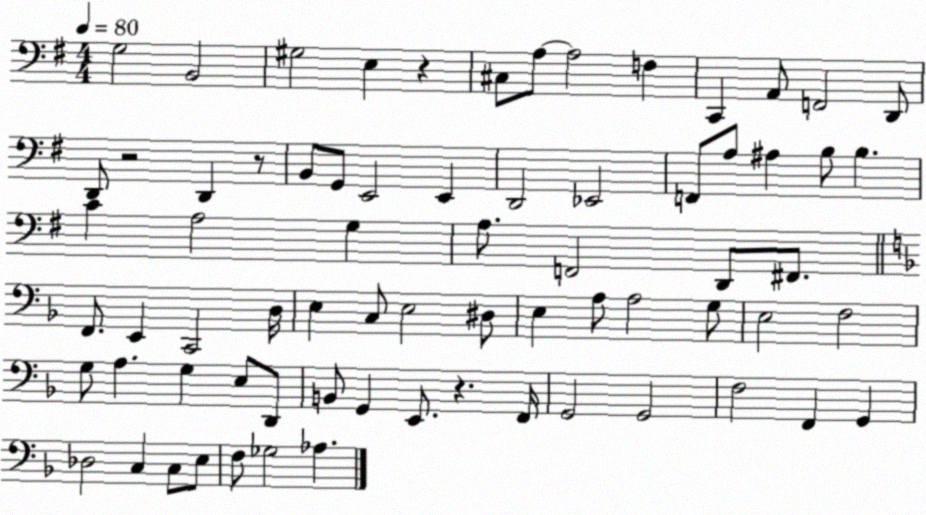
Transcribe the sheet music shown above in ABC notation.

X:1
T:
M:4/4
L:1/8
Q:1/4=80
K:G clef=bass
G,4 B,,4 | ^G,4 E,2 z2 | ^C, A,- A,4 =F,2 | C,,2 A,, =F,,4 D,, |
D,, z4 D,,2 z | B,, G,, E,,4 E,,2 | D,,4 _E,,4 | =F,, A, ^A,2 B, B,3 |
C2 A,4 G,2 | A,3/2 =F,,4 D,, ^F,,3/2 ||
K:Dm clef=bass
F,,3/2 E,,2 C,,4 D,/2 | E,2 C, E,4 ^D, | E,2 A, A,4 G, | E,4 F,4 |
G, A,3 G,2 E, D,, | =B,, G,,2 E,,3/2 z3 F,,/2 | G,,4 G,,4 | F,4 F,,2 G,,2 |
_D,4 C,2 C, E, | F, _G,4 _A,3 |]